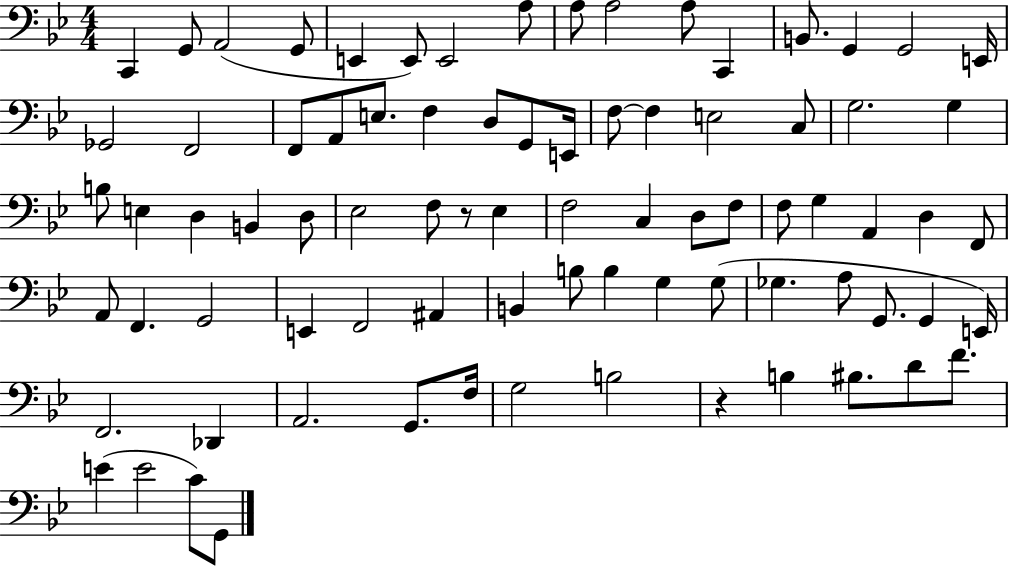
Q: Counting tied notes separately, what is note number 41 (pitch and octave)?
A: C3